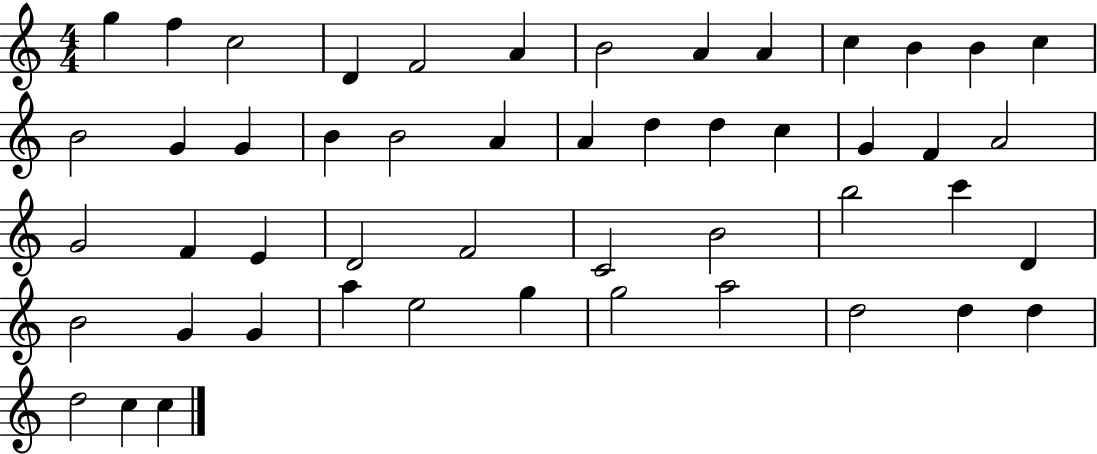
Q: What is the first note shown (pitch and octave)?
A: G5